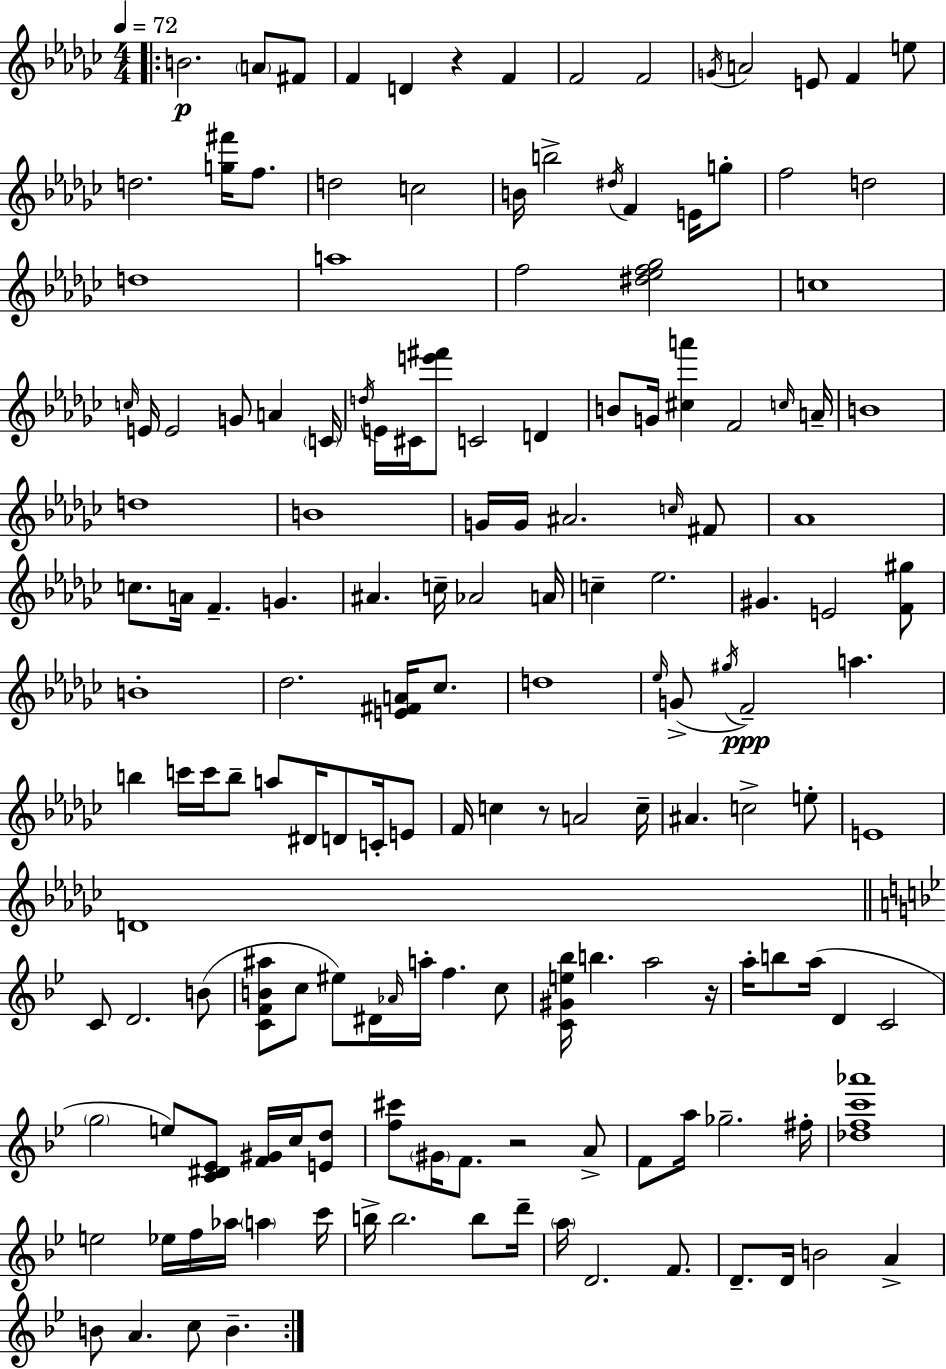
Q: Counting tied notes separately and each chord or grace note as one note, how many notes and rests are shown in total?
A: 158